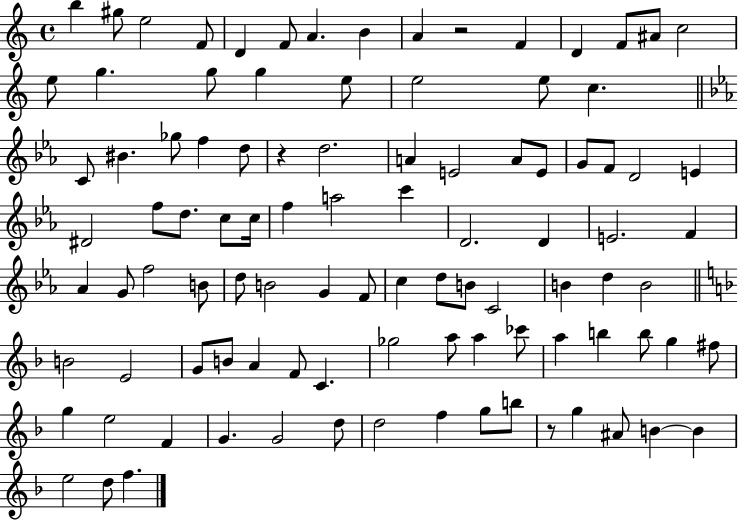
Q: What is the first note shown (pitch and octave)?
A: B5